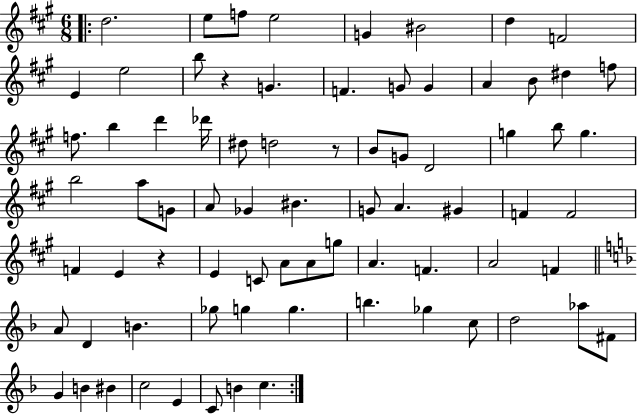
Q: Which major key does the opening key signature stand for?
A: A major